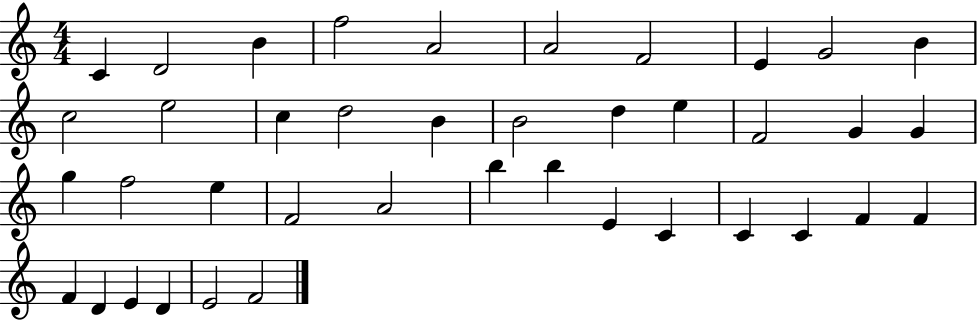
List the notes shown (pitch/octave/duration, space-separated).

C4/q D4/h B4/q F5/h A4/h A4/h F4/h E4/q G4/h B4/q C5/h E5/h C5/q D5/h B4/q B4/h D5/q E5/q F4/h G4/q G4/q G5/q F5/h E5/q F4/h A4/h B5/q B5/q E4/q C4/q C4/q C4/q F4/q F4/q F4/q D4/q E4/q D4/q E4/h F4/h